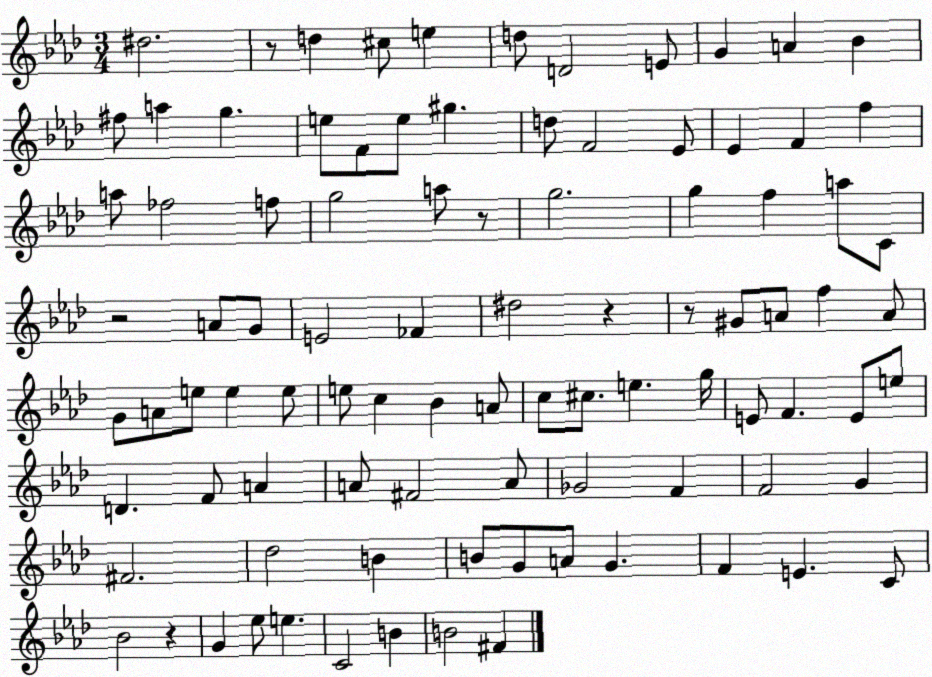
X:1
T:
M:3/4
L:1/8
K:Ab
^d6 | z =d2 ^c =e2 | =d =D4 =E | G2 =A2 B2 |
^f =a2 g3 | =e F =e ^g3 | =d F4 E | E2 F2 f2 |
=a _f4 =f | g4 =a z | g6 | g2 f2 =a C |
z4 =A G | =E4 _F2 | ^d4 z2 | z ^G =A f2 =A |
G =A =e =e2 =e | =e c2 B2 =A | c ^c3/2 =e3 g/2 | =E F3 =E =e |
=D3 F =A2 | =A ^F4 =A | _G4 F2 | F4 G2 |
^F6 | d4 =B2 | =B G =A G3 | F2 =E3 C |
B4 z2 | G2 e =e3 | C4 =B2 | =B4 ^F2 |]